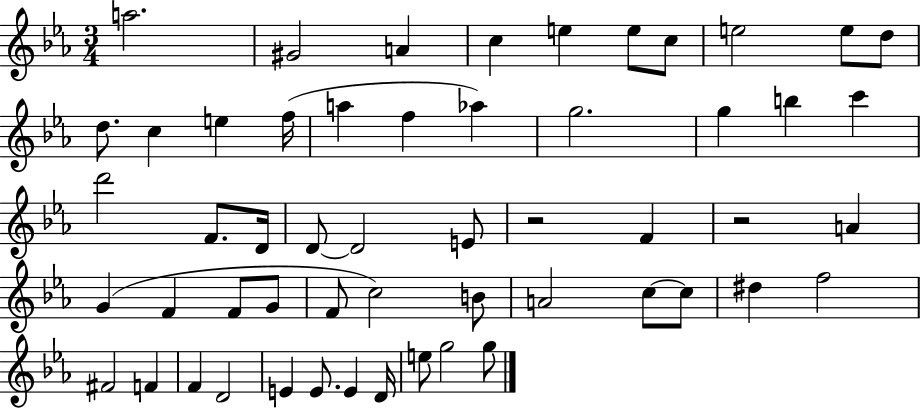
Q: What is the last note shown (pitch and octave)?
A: G5